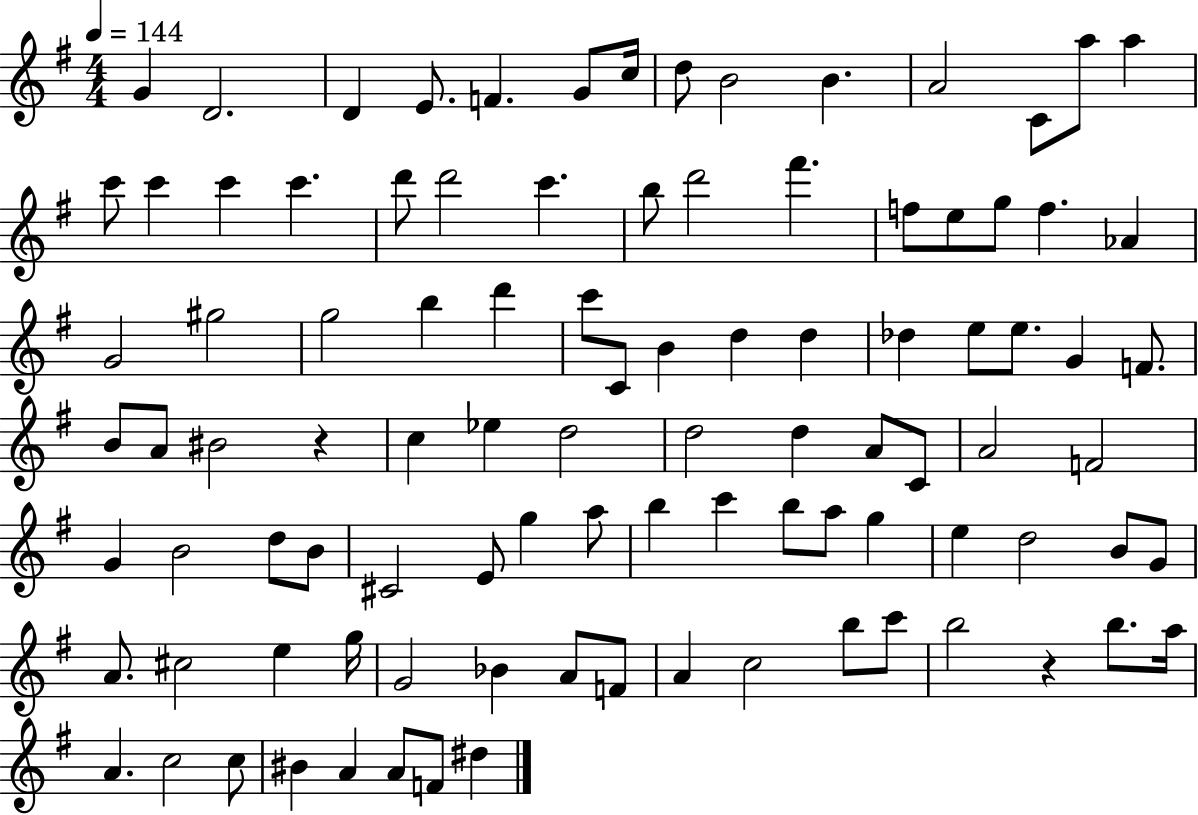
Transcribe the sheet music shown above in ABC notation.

X:1
T:
M:4/4
L:1/8
Q:1/4=144
K:G
G2 D6 | D2 E3/2 =F3 G c/2 | d B4 B3 | A4 C a a2 |
c' c'2 c'2 c'3 | d' d'4 c'3 | b d'4 f'3 | =f e g =f3 _A2 |
G4 ^g4 | g4 b2 d'2 | c' C B2 d2 d2 | _d2 e e3/2 G2 =F3/2 |
B A ^B4 z2 | c2 _e2 d4 | d4 d2 A C | A4 =F4 |
G2 B4 d B | ^C4 E g2 a | b2 c'2 b a g2 | e2 d4 B G |
A3/2 ^c4 e2 g/2 | G4 _B2 A =F | A2 c4 b c' | b4 z2 b3/2 a/2 |
A3 c4 c | ^B2 A2 A =F ^d2 |]